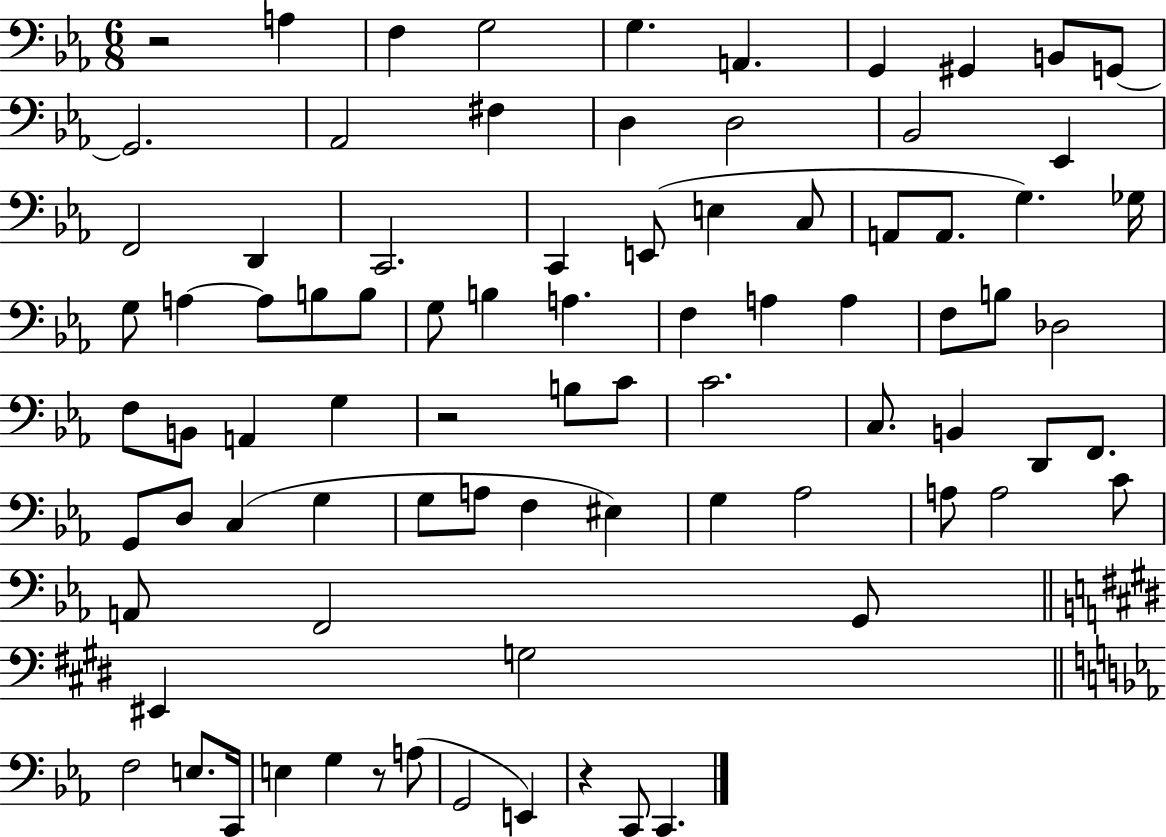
{
  \clef bass
  \numericTimeSignature
  \time 6/8
  \key ees \major
  r2 a4 | f4 g2 | g4. a,4. | g,4 gis,4 b,8 g,8~ | \break g,2. | aes,2 fis4 | d4 d2 | bes,2 ees,4 | \break f,2 d,4 | c,2. | c,4 e,8( e4 c8 | a,8 a,8. g4.) ges16 | \break g8 a4~ a8 b8 b8 | g8 b4 a4. | f4 a4 a4 | f8 b8 des2 | \break f8 b,8 a,4 g4 | r2 b8 c'8 | c'2. | c8. b,4 d,8 f,8. | \break g,8 d8 c4( g4 | g8 a8 f4 eis4) | g4 aes2 | a8 a2 c'8 | \break a,8 f,2 g,8 | \bar "||" \break \key e \major eis,4 g2 | \bar "||" \break \key c \minor f2 e8. c,16 | e4 g4 r8 a8( | g,2 e,4) | r4 c,8 c,4. | \break \bar "|."
}